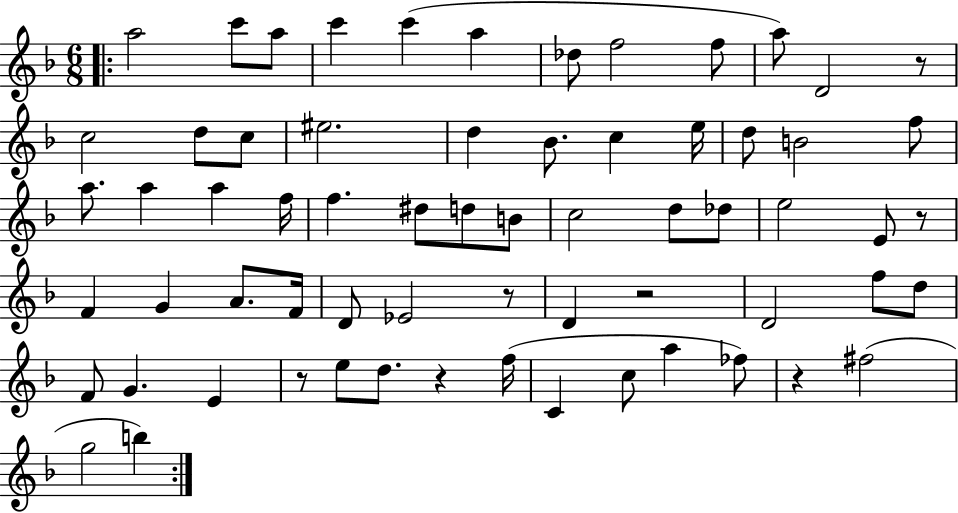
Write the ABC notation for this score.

X:1
T:
M:6/8
L:1/8
K:F
|: a4 c' a | c'2 (c'2 a2 | _d f4 f | a) D4 z |
c4 d c | ^e6 | d2 B3/2 c2 e/2 | d =B4 f |
a3/2 a2 a2 f/2 | f3 ^d =d =B | c4 d _d | e4 E z |
F2 G2 A3/2 F/2 | D _E4 z | D2 z4 | D4 f d |
F G3 E2 | z e d3/2 z2 (f/2 | C2 c a2 _f) | z2 (^f4 |
g4 =b2) :|